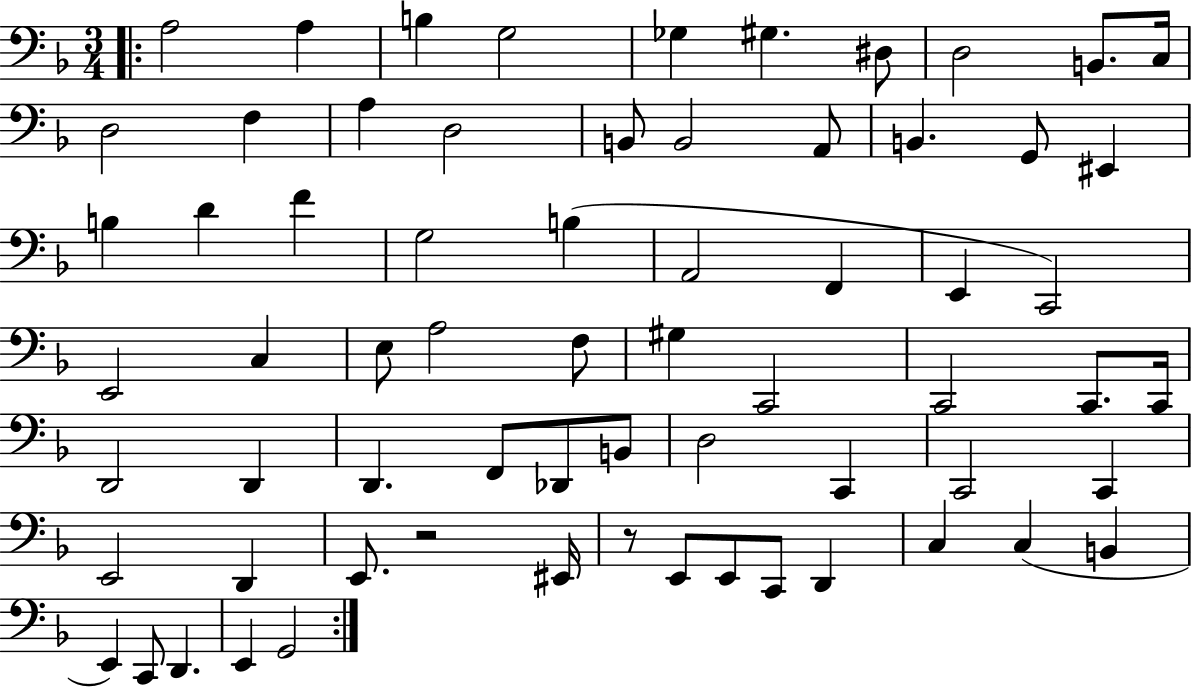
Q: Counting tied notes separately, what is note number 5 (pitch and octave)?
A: Gb3